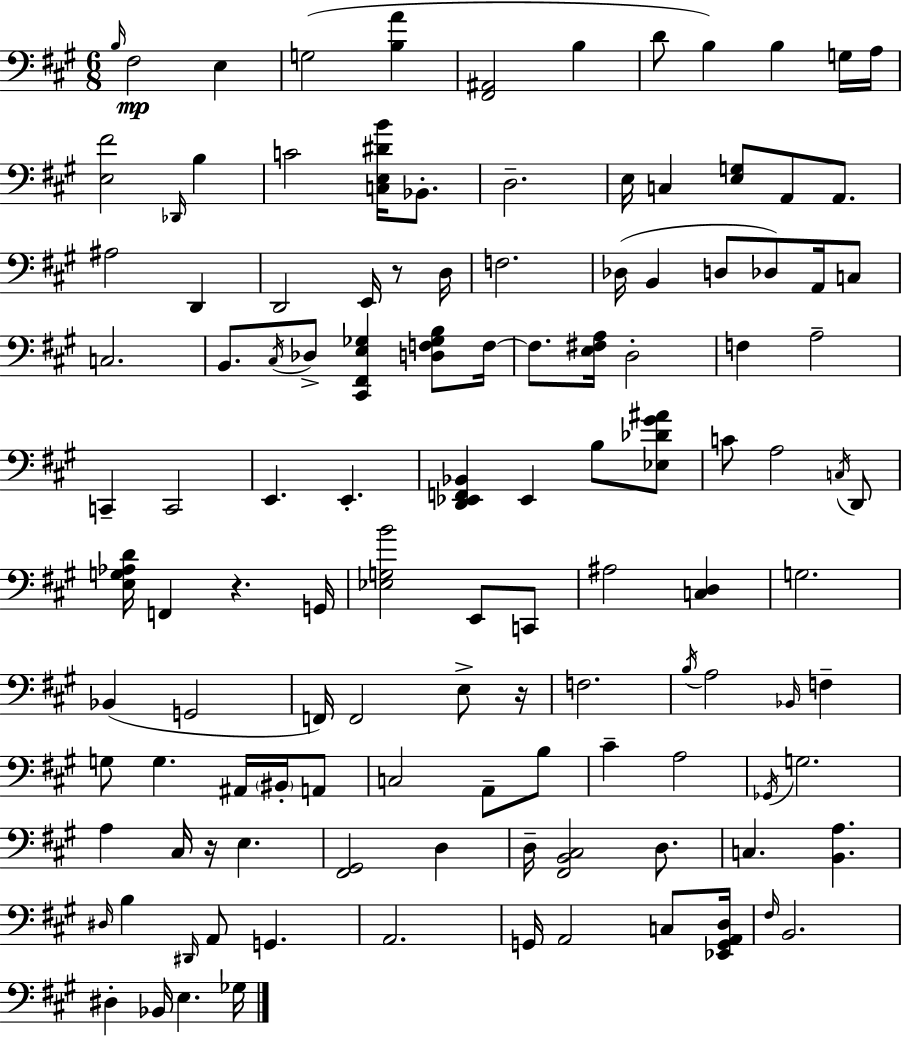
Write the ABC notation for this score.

X:1
T:
M:6/8
L:1/8
K:A clef=bass
{B,/2} !mp!F,4 E,2 | (=G,4 [B,A]2 | [F,,^A,,]4 B,2 | D B,2) B,2 =G,/2 A,/2 |
[E,F]4 {_D,,/2} B,2 | =C4 [=C,E,^DB]/2 ._B,,3/2 | !tenuto!D,6 | E,/2 =C,2 [E,=G,] A,, A,,3/2 |
^A,4 D,,2 | D,,4 E,,/2 z D,/2 | =F,6 | (_D,/2 B,,2 =D, _D,) A,,/2 =C, |
=C,6 | B,,3/2 {/C,/2} !accent!_D, [C,,F,,E,_G,]2 [=D,=F,_G,B,] =F,/2- | =F,3/2 [E,^F,A,]/2 .D,4 | =F,2 !tenuto!A,4 |
!tenuto!=C,,2 =C,,4 | E,,3 .E,,3 | [D,,_E,,=F,,_B,,]2 _E,,2 =B, [_E,_DG^A] | =C A,4 {/=C,/2} D,, |
[E,=G,_A,D]/2 =F,,2 z3 =G,,/2 | [_E,=G,B]4 =E,, =C,, | ^A,4 [=C,D,]2 | =G,6 |
(_B,,2 =G,,4 | =F,,/2) =F,,4 !accent!E, z/2 | =F,6 | {/B,/2} A,4 {_B,,/2} !tenuto!=F,2 |
=G, =G,3 ^A,,/2 .^B,,/2 =A,, | =C,4 !tenuto!A,, B, | !tenuto!C2 A,4 | {/_G,,/2} =G,6 |
A,2 C,/2 z/2 E,3 | [F,,G,,]4 D,2 | !tenuto!D,/2 [F,,B,,C,]4 D,3/2 | =C,3 [B,,A,]3 |
{^D,/2} B,2 {^D,,/2} A,, =G,,3 | A,,6 | =G,,/2 A,,4 =C, [_E,,=G,,A,,D,]/2 | {F,/2} B,,6 |
.^D,2 _B,,/2 E,3 _G,/2 |]